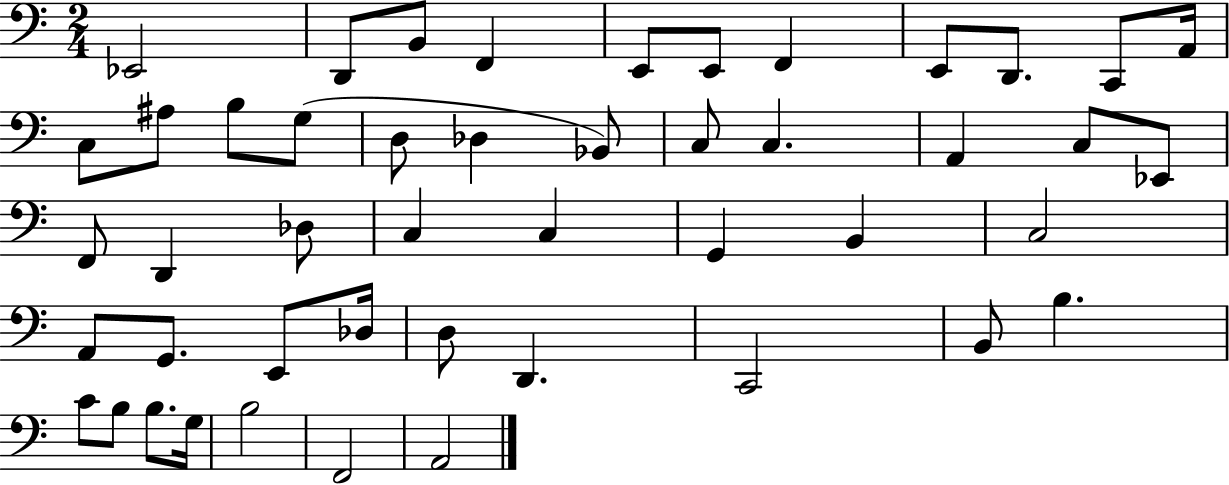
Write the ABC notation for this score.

X:1
T:
M:2/4
L:1/8
K:C clef=bass
_E,,4 | D,, B,, F,,2 | E,, E,, F,,2 | E,, D,,3/2 C,, A,,/2 |
C, ^A, B, (G, | D, _D,2 _B,,) | C, C,3 | A,,2 C, _E,, |
F,, D,,2 _D, | C,2 C,2 | G,,2 B,,2 | C,4 |
A,, G,,3/2 E,, _D,/2 | D, D,,3 | C,,4 | B,, B,3 |
C B, B,3/2 G,/2 | B,4 | F,,4 | A,,4 |]